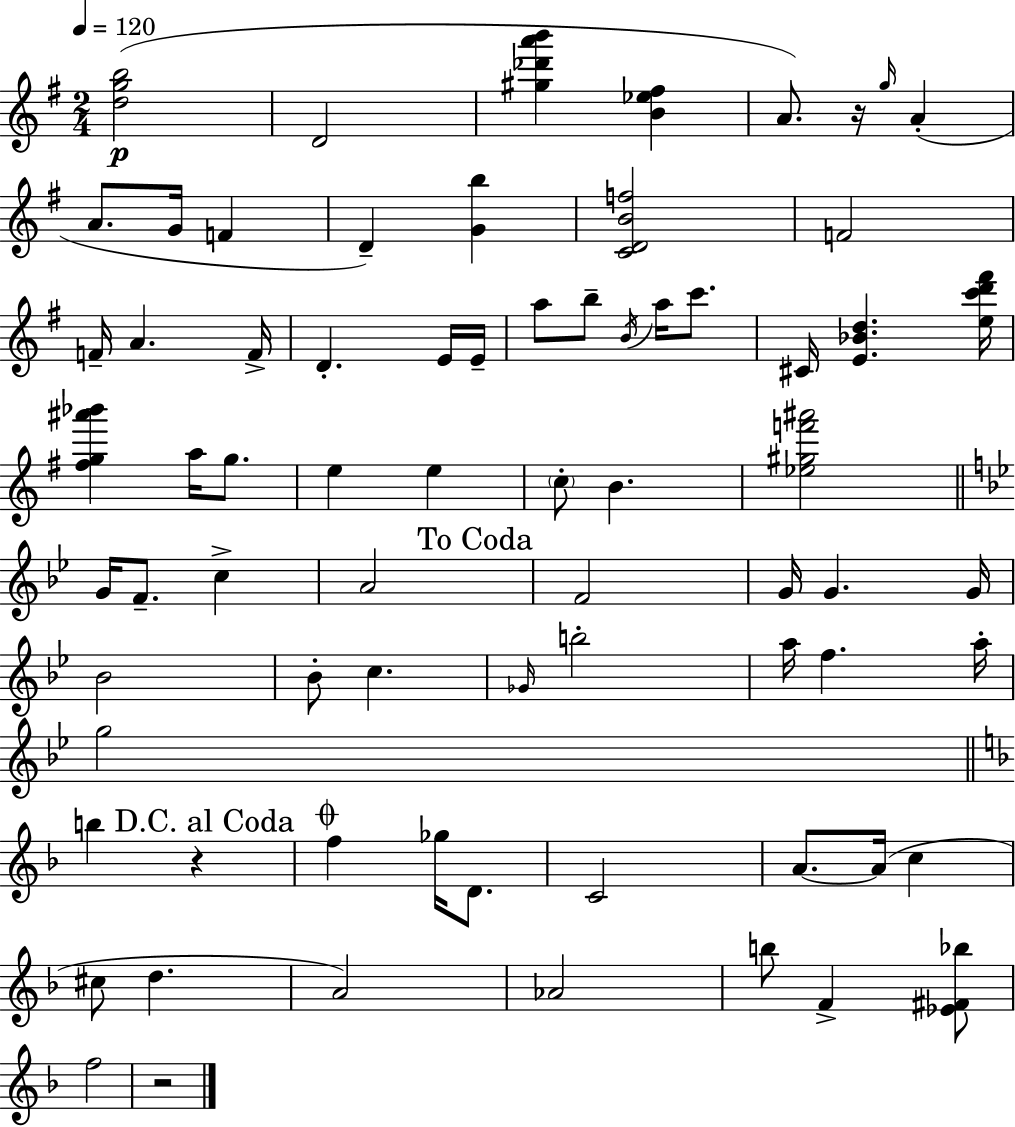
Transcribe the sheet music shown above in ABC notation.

X:1
T:
M:2/4
L:1/8
Q:1/4=120
K:G
(!p![dgb]4 | D4 | [^g_d'a'b']2 [B_ef]2 | A3/2) z/2 {g/2} (.A2 |
A3/2 G/2 =F2 | !tenuto!D2) [Gb]2 | [CDB=f]4 | =F4 |
!tenuto!=F/2 A3 !accent!=F/2 | .D3 E/2 !tenuto!E/2 | a !tenuto!b {/B/2} a/2 c'3/2 | ^C/2 [E_Bd]3 [e=c'd'f']/2 |
[fg^a'_b']2 =a/2 g3/2 | e2 e2 | .c B3 | [_e^g=f'^a']4 ||
K:Gm
G/2 !tenuto!F3/2 !accent!c2 | A4 "^To Coda"| F4 | G/2 G3 G/2 |
B4 | .B c3 | {_G/2} .=b4 | a/2 f3 .a/2 |
g4 ||
K:F
=b2 z2 "^D.C. al Coda"| !coda!f2 _g/2 D3/2 | C4 | A3/2- (A/2 c2 |
^c d3 | A4) | _A4 | =b !accent!F2 [_E^F_b] |
f4 | z4 |]